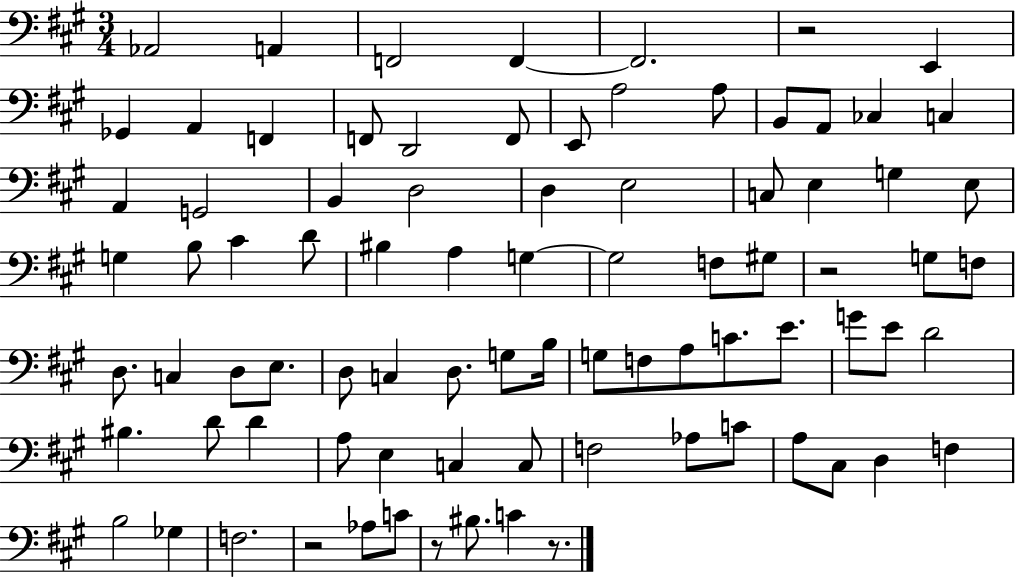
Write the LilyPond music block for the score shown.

{
  \clef bass
  \numericTimeSignature
  \time 3/4
  \key a \major
  aes,2 a,4 | f,2 f,4~ | f,2. | r2 e,4 | \break ges,4 a,4 f,4 | f,8 d,2 f,8 | e,8 a2 a8 | b,8 a,8 ces4 c4 | \break a,4 g,2 | b,4 d2 | d4 e2 | c8 e4 g4 e8 | \break g4 b8 cis'4 d'8 | bis4 a4 g4~ | g2 f8 gis8 | r2 g8 f8 | \break d8. c4 d8 e8. | d8 c4 d8. g8 b16 | g8 f8 a8 c'8. e'8. | g'8 e'8 d'2 | \break bis4. d'8 d'4 | a8 e4 c4 c8 | f2 aes8 c'8 | a8 cis8 d4 f4 | \break b2 ges4 | f2. | r2 aes8 c'8 | r8 bis8. c'4 r8. | \break \bar "|."
}